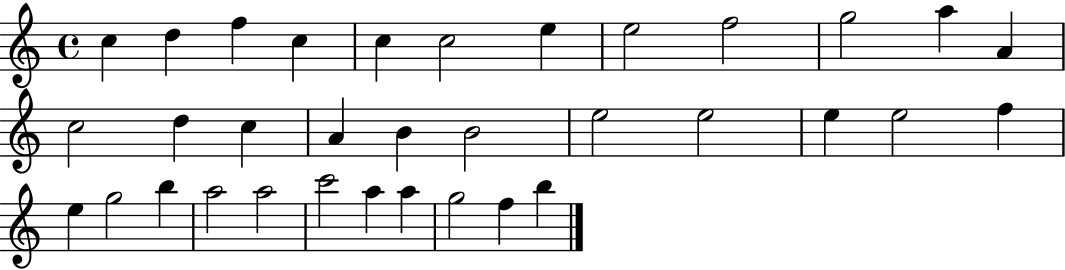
{
  \clef treble
  \time 4/4
  \defaultTimeSignature
  \key c \major
  c''4 d''4 f''4 c''4 | c''4 c''2 e''4 | e''2 f''2 | g''2 a''4 a'4 | \break c''2 d''4 c''4 | a'4 b'4 b'2 | e''2 e''2 | e''4 e''2 f''4 | \break e''4 g''2 b''4 | a''2 a''2 | c'''2 a''4 a''4 | g''2 f''4 b''4 | \break \bar "|."
}